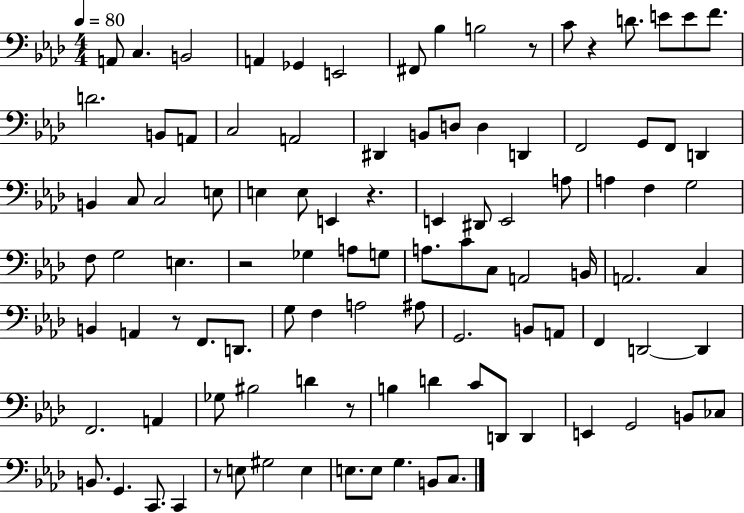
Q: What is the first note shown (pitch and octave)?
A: A2